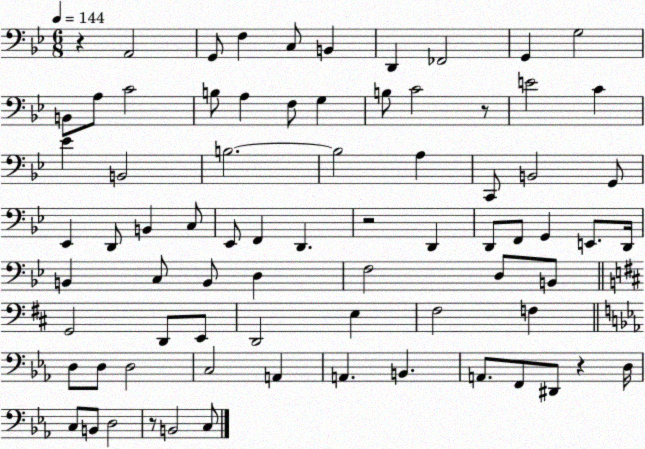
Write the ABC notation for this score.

X:1
T:
M:6/8
L:1/8
Q:1/4=144
K:Bb clef=bass
z2 A,,4 | G,, F,2 C, =B,,2 | D,,2 _F,,4 | G,,2 G,4 |
=B,, A, C4 | =B, A,2 F, G,2 | =B, C4 z | =E4 C2 |
E2 =B,,4 | =B,6- | =B,4 A,2 | C,, =B,,4 G,, |
E,,2 D,, =B,,2 C, | E,, F,,2 D,,3 | z4 D,,2 | D,, F,, G,,2 =E,,3/2 D,,/2 |
=B,,2 C, =B,, D,2 | F,4 D, =B,, ||
K:Bm clef=bass
G,,4 D,, E,, | D,,4 E,2 | F,4 =F,2 ||
K:Cm clef=bass
D, D, D,4 | C,4 =A,,2 | =A,,3 =B,,3 | =A,,3/2 F,, ^D,, z2 =D,/2 |
C, =B,, D,4 | z =B,,4 C, |]